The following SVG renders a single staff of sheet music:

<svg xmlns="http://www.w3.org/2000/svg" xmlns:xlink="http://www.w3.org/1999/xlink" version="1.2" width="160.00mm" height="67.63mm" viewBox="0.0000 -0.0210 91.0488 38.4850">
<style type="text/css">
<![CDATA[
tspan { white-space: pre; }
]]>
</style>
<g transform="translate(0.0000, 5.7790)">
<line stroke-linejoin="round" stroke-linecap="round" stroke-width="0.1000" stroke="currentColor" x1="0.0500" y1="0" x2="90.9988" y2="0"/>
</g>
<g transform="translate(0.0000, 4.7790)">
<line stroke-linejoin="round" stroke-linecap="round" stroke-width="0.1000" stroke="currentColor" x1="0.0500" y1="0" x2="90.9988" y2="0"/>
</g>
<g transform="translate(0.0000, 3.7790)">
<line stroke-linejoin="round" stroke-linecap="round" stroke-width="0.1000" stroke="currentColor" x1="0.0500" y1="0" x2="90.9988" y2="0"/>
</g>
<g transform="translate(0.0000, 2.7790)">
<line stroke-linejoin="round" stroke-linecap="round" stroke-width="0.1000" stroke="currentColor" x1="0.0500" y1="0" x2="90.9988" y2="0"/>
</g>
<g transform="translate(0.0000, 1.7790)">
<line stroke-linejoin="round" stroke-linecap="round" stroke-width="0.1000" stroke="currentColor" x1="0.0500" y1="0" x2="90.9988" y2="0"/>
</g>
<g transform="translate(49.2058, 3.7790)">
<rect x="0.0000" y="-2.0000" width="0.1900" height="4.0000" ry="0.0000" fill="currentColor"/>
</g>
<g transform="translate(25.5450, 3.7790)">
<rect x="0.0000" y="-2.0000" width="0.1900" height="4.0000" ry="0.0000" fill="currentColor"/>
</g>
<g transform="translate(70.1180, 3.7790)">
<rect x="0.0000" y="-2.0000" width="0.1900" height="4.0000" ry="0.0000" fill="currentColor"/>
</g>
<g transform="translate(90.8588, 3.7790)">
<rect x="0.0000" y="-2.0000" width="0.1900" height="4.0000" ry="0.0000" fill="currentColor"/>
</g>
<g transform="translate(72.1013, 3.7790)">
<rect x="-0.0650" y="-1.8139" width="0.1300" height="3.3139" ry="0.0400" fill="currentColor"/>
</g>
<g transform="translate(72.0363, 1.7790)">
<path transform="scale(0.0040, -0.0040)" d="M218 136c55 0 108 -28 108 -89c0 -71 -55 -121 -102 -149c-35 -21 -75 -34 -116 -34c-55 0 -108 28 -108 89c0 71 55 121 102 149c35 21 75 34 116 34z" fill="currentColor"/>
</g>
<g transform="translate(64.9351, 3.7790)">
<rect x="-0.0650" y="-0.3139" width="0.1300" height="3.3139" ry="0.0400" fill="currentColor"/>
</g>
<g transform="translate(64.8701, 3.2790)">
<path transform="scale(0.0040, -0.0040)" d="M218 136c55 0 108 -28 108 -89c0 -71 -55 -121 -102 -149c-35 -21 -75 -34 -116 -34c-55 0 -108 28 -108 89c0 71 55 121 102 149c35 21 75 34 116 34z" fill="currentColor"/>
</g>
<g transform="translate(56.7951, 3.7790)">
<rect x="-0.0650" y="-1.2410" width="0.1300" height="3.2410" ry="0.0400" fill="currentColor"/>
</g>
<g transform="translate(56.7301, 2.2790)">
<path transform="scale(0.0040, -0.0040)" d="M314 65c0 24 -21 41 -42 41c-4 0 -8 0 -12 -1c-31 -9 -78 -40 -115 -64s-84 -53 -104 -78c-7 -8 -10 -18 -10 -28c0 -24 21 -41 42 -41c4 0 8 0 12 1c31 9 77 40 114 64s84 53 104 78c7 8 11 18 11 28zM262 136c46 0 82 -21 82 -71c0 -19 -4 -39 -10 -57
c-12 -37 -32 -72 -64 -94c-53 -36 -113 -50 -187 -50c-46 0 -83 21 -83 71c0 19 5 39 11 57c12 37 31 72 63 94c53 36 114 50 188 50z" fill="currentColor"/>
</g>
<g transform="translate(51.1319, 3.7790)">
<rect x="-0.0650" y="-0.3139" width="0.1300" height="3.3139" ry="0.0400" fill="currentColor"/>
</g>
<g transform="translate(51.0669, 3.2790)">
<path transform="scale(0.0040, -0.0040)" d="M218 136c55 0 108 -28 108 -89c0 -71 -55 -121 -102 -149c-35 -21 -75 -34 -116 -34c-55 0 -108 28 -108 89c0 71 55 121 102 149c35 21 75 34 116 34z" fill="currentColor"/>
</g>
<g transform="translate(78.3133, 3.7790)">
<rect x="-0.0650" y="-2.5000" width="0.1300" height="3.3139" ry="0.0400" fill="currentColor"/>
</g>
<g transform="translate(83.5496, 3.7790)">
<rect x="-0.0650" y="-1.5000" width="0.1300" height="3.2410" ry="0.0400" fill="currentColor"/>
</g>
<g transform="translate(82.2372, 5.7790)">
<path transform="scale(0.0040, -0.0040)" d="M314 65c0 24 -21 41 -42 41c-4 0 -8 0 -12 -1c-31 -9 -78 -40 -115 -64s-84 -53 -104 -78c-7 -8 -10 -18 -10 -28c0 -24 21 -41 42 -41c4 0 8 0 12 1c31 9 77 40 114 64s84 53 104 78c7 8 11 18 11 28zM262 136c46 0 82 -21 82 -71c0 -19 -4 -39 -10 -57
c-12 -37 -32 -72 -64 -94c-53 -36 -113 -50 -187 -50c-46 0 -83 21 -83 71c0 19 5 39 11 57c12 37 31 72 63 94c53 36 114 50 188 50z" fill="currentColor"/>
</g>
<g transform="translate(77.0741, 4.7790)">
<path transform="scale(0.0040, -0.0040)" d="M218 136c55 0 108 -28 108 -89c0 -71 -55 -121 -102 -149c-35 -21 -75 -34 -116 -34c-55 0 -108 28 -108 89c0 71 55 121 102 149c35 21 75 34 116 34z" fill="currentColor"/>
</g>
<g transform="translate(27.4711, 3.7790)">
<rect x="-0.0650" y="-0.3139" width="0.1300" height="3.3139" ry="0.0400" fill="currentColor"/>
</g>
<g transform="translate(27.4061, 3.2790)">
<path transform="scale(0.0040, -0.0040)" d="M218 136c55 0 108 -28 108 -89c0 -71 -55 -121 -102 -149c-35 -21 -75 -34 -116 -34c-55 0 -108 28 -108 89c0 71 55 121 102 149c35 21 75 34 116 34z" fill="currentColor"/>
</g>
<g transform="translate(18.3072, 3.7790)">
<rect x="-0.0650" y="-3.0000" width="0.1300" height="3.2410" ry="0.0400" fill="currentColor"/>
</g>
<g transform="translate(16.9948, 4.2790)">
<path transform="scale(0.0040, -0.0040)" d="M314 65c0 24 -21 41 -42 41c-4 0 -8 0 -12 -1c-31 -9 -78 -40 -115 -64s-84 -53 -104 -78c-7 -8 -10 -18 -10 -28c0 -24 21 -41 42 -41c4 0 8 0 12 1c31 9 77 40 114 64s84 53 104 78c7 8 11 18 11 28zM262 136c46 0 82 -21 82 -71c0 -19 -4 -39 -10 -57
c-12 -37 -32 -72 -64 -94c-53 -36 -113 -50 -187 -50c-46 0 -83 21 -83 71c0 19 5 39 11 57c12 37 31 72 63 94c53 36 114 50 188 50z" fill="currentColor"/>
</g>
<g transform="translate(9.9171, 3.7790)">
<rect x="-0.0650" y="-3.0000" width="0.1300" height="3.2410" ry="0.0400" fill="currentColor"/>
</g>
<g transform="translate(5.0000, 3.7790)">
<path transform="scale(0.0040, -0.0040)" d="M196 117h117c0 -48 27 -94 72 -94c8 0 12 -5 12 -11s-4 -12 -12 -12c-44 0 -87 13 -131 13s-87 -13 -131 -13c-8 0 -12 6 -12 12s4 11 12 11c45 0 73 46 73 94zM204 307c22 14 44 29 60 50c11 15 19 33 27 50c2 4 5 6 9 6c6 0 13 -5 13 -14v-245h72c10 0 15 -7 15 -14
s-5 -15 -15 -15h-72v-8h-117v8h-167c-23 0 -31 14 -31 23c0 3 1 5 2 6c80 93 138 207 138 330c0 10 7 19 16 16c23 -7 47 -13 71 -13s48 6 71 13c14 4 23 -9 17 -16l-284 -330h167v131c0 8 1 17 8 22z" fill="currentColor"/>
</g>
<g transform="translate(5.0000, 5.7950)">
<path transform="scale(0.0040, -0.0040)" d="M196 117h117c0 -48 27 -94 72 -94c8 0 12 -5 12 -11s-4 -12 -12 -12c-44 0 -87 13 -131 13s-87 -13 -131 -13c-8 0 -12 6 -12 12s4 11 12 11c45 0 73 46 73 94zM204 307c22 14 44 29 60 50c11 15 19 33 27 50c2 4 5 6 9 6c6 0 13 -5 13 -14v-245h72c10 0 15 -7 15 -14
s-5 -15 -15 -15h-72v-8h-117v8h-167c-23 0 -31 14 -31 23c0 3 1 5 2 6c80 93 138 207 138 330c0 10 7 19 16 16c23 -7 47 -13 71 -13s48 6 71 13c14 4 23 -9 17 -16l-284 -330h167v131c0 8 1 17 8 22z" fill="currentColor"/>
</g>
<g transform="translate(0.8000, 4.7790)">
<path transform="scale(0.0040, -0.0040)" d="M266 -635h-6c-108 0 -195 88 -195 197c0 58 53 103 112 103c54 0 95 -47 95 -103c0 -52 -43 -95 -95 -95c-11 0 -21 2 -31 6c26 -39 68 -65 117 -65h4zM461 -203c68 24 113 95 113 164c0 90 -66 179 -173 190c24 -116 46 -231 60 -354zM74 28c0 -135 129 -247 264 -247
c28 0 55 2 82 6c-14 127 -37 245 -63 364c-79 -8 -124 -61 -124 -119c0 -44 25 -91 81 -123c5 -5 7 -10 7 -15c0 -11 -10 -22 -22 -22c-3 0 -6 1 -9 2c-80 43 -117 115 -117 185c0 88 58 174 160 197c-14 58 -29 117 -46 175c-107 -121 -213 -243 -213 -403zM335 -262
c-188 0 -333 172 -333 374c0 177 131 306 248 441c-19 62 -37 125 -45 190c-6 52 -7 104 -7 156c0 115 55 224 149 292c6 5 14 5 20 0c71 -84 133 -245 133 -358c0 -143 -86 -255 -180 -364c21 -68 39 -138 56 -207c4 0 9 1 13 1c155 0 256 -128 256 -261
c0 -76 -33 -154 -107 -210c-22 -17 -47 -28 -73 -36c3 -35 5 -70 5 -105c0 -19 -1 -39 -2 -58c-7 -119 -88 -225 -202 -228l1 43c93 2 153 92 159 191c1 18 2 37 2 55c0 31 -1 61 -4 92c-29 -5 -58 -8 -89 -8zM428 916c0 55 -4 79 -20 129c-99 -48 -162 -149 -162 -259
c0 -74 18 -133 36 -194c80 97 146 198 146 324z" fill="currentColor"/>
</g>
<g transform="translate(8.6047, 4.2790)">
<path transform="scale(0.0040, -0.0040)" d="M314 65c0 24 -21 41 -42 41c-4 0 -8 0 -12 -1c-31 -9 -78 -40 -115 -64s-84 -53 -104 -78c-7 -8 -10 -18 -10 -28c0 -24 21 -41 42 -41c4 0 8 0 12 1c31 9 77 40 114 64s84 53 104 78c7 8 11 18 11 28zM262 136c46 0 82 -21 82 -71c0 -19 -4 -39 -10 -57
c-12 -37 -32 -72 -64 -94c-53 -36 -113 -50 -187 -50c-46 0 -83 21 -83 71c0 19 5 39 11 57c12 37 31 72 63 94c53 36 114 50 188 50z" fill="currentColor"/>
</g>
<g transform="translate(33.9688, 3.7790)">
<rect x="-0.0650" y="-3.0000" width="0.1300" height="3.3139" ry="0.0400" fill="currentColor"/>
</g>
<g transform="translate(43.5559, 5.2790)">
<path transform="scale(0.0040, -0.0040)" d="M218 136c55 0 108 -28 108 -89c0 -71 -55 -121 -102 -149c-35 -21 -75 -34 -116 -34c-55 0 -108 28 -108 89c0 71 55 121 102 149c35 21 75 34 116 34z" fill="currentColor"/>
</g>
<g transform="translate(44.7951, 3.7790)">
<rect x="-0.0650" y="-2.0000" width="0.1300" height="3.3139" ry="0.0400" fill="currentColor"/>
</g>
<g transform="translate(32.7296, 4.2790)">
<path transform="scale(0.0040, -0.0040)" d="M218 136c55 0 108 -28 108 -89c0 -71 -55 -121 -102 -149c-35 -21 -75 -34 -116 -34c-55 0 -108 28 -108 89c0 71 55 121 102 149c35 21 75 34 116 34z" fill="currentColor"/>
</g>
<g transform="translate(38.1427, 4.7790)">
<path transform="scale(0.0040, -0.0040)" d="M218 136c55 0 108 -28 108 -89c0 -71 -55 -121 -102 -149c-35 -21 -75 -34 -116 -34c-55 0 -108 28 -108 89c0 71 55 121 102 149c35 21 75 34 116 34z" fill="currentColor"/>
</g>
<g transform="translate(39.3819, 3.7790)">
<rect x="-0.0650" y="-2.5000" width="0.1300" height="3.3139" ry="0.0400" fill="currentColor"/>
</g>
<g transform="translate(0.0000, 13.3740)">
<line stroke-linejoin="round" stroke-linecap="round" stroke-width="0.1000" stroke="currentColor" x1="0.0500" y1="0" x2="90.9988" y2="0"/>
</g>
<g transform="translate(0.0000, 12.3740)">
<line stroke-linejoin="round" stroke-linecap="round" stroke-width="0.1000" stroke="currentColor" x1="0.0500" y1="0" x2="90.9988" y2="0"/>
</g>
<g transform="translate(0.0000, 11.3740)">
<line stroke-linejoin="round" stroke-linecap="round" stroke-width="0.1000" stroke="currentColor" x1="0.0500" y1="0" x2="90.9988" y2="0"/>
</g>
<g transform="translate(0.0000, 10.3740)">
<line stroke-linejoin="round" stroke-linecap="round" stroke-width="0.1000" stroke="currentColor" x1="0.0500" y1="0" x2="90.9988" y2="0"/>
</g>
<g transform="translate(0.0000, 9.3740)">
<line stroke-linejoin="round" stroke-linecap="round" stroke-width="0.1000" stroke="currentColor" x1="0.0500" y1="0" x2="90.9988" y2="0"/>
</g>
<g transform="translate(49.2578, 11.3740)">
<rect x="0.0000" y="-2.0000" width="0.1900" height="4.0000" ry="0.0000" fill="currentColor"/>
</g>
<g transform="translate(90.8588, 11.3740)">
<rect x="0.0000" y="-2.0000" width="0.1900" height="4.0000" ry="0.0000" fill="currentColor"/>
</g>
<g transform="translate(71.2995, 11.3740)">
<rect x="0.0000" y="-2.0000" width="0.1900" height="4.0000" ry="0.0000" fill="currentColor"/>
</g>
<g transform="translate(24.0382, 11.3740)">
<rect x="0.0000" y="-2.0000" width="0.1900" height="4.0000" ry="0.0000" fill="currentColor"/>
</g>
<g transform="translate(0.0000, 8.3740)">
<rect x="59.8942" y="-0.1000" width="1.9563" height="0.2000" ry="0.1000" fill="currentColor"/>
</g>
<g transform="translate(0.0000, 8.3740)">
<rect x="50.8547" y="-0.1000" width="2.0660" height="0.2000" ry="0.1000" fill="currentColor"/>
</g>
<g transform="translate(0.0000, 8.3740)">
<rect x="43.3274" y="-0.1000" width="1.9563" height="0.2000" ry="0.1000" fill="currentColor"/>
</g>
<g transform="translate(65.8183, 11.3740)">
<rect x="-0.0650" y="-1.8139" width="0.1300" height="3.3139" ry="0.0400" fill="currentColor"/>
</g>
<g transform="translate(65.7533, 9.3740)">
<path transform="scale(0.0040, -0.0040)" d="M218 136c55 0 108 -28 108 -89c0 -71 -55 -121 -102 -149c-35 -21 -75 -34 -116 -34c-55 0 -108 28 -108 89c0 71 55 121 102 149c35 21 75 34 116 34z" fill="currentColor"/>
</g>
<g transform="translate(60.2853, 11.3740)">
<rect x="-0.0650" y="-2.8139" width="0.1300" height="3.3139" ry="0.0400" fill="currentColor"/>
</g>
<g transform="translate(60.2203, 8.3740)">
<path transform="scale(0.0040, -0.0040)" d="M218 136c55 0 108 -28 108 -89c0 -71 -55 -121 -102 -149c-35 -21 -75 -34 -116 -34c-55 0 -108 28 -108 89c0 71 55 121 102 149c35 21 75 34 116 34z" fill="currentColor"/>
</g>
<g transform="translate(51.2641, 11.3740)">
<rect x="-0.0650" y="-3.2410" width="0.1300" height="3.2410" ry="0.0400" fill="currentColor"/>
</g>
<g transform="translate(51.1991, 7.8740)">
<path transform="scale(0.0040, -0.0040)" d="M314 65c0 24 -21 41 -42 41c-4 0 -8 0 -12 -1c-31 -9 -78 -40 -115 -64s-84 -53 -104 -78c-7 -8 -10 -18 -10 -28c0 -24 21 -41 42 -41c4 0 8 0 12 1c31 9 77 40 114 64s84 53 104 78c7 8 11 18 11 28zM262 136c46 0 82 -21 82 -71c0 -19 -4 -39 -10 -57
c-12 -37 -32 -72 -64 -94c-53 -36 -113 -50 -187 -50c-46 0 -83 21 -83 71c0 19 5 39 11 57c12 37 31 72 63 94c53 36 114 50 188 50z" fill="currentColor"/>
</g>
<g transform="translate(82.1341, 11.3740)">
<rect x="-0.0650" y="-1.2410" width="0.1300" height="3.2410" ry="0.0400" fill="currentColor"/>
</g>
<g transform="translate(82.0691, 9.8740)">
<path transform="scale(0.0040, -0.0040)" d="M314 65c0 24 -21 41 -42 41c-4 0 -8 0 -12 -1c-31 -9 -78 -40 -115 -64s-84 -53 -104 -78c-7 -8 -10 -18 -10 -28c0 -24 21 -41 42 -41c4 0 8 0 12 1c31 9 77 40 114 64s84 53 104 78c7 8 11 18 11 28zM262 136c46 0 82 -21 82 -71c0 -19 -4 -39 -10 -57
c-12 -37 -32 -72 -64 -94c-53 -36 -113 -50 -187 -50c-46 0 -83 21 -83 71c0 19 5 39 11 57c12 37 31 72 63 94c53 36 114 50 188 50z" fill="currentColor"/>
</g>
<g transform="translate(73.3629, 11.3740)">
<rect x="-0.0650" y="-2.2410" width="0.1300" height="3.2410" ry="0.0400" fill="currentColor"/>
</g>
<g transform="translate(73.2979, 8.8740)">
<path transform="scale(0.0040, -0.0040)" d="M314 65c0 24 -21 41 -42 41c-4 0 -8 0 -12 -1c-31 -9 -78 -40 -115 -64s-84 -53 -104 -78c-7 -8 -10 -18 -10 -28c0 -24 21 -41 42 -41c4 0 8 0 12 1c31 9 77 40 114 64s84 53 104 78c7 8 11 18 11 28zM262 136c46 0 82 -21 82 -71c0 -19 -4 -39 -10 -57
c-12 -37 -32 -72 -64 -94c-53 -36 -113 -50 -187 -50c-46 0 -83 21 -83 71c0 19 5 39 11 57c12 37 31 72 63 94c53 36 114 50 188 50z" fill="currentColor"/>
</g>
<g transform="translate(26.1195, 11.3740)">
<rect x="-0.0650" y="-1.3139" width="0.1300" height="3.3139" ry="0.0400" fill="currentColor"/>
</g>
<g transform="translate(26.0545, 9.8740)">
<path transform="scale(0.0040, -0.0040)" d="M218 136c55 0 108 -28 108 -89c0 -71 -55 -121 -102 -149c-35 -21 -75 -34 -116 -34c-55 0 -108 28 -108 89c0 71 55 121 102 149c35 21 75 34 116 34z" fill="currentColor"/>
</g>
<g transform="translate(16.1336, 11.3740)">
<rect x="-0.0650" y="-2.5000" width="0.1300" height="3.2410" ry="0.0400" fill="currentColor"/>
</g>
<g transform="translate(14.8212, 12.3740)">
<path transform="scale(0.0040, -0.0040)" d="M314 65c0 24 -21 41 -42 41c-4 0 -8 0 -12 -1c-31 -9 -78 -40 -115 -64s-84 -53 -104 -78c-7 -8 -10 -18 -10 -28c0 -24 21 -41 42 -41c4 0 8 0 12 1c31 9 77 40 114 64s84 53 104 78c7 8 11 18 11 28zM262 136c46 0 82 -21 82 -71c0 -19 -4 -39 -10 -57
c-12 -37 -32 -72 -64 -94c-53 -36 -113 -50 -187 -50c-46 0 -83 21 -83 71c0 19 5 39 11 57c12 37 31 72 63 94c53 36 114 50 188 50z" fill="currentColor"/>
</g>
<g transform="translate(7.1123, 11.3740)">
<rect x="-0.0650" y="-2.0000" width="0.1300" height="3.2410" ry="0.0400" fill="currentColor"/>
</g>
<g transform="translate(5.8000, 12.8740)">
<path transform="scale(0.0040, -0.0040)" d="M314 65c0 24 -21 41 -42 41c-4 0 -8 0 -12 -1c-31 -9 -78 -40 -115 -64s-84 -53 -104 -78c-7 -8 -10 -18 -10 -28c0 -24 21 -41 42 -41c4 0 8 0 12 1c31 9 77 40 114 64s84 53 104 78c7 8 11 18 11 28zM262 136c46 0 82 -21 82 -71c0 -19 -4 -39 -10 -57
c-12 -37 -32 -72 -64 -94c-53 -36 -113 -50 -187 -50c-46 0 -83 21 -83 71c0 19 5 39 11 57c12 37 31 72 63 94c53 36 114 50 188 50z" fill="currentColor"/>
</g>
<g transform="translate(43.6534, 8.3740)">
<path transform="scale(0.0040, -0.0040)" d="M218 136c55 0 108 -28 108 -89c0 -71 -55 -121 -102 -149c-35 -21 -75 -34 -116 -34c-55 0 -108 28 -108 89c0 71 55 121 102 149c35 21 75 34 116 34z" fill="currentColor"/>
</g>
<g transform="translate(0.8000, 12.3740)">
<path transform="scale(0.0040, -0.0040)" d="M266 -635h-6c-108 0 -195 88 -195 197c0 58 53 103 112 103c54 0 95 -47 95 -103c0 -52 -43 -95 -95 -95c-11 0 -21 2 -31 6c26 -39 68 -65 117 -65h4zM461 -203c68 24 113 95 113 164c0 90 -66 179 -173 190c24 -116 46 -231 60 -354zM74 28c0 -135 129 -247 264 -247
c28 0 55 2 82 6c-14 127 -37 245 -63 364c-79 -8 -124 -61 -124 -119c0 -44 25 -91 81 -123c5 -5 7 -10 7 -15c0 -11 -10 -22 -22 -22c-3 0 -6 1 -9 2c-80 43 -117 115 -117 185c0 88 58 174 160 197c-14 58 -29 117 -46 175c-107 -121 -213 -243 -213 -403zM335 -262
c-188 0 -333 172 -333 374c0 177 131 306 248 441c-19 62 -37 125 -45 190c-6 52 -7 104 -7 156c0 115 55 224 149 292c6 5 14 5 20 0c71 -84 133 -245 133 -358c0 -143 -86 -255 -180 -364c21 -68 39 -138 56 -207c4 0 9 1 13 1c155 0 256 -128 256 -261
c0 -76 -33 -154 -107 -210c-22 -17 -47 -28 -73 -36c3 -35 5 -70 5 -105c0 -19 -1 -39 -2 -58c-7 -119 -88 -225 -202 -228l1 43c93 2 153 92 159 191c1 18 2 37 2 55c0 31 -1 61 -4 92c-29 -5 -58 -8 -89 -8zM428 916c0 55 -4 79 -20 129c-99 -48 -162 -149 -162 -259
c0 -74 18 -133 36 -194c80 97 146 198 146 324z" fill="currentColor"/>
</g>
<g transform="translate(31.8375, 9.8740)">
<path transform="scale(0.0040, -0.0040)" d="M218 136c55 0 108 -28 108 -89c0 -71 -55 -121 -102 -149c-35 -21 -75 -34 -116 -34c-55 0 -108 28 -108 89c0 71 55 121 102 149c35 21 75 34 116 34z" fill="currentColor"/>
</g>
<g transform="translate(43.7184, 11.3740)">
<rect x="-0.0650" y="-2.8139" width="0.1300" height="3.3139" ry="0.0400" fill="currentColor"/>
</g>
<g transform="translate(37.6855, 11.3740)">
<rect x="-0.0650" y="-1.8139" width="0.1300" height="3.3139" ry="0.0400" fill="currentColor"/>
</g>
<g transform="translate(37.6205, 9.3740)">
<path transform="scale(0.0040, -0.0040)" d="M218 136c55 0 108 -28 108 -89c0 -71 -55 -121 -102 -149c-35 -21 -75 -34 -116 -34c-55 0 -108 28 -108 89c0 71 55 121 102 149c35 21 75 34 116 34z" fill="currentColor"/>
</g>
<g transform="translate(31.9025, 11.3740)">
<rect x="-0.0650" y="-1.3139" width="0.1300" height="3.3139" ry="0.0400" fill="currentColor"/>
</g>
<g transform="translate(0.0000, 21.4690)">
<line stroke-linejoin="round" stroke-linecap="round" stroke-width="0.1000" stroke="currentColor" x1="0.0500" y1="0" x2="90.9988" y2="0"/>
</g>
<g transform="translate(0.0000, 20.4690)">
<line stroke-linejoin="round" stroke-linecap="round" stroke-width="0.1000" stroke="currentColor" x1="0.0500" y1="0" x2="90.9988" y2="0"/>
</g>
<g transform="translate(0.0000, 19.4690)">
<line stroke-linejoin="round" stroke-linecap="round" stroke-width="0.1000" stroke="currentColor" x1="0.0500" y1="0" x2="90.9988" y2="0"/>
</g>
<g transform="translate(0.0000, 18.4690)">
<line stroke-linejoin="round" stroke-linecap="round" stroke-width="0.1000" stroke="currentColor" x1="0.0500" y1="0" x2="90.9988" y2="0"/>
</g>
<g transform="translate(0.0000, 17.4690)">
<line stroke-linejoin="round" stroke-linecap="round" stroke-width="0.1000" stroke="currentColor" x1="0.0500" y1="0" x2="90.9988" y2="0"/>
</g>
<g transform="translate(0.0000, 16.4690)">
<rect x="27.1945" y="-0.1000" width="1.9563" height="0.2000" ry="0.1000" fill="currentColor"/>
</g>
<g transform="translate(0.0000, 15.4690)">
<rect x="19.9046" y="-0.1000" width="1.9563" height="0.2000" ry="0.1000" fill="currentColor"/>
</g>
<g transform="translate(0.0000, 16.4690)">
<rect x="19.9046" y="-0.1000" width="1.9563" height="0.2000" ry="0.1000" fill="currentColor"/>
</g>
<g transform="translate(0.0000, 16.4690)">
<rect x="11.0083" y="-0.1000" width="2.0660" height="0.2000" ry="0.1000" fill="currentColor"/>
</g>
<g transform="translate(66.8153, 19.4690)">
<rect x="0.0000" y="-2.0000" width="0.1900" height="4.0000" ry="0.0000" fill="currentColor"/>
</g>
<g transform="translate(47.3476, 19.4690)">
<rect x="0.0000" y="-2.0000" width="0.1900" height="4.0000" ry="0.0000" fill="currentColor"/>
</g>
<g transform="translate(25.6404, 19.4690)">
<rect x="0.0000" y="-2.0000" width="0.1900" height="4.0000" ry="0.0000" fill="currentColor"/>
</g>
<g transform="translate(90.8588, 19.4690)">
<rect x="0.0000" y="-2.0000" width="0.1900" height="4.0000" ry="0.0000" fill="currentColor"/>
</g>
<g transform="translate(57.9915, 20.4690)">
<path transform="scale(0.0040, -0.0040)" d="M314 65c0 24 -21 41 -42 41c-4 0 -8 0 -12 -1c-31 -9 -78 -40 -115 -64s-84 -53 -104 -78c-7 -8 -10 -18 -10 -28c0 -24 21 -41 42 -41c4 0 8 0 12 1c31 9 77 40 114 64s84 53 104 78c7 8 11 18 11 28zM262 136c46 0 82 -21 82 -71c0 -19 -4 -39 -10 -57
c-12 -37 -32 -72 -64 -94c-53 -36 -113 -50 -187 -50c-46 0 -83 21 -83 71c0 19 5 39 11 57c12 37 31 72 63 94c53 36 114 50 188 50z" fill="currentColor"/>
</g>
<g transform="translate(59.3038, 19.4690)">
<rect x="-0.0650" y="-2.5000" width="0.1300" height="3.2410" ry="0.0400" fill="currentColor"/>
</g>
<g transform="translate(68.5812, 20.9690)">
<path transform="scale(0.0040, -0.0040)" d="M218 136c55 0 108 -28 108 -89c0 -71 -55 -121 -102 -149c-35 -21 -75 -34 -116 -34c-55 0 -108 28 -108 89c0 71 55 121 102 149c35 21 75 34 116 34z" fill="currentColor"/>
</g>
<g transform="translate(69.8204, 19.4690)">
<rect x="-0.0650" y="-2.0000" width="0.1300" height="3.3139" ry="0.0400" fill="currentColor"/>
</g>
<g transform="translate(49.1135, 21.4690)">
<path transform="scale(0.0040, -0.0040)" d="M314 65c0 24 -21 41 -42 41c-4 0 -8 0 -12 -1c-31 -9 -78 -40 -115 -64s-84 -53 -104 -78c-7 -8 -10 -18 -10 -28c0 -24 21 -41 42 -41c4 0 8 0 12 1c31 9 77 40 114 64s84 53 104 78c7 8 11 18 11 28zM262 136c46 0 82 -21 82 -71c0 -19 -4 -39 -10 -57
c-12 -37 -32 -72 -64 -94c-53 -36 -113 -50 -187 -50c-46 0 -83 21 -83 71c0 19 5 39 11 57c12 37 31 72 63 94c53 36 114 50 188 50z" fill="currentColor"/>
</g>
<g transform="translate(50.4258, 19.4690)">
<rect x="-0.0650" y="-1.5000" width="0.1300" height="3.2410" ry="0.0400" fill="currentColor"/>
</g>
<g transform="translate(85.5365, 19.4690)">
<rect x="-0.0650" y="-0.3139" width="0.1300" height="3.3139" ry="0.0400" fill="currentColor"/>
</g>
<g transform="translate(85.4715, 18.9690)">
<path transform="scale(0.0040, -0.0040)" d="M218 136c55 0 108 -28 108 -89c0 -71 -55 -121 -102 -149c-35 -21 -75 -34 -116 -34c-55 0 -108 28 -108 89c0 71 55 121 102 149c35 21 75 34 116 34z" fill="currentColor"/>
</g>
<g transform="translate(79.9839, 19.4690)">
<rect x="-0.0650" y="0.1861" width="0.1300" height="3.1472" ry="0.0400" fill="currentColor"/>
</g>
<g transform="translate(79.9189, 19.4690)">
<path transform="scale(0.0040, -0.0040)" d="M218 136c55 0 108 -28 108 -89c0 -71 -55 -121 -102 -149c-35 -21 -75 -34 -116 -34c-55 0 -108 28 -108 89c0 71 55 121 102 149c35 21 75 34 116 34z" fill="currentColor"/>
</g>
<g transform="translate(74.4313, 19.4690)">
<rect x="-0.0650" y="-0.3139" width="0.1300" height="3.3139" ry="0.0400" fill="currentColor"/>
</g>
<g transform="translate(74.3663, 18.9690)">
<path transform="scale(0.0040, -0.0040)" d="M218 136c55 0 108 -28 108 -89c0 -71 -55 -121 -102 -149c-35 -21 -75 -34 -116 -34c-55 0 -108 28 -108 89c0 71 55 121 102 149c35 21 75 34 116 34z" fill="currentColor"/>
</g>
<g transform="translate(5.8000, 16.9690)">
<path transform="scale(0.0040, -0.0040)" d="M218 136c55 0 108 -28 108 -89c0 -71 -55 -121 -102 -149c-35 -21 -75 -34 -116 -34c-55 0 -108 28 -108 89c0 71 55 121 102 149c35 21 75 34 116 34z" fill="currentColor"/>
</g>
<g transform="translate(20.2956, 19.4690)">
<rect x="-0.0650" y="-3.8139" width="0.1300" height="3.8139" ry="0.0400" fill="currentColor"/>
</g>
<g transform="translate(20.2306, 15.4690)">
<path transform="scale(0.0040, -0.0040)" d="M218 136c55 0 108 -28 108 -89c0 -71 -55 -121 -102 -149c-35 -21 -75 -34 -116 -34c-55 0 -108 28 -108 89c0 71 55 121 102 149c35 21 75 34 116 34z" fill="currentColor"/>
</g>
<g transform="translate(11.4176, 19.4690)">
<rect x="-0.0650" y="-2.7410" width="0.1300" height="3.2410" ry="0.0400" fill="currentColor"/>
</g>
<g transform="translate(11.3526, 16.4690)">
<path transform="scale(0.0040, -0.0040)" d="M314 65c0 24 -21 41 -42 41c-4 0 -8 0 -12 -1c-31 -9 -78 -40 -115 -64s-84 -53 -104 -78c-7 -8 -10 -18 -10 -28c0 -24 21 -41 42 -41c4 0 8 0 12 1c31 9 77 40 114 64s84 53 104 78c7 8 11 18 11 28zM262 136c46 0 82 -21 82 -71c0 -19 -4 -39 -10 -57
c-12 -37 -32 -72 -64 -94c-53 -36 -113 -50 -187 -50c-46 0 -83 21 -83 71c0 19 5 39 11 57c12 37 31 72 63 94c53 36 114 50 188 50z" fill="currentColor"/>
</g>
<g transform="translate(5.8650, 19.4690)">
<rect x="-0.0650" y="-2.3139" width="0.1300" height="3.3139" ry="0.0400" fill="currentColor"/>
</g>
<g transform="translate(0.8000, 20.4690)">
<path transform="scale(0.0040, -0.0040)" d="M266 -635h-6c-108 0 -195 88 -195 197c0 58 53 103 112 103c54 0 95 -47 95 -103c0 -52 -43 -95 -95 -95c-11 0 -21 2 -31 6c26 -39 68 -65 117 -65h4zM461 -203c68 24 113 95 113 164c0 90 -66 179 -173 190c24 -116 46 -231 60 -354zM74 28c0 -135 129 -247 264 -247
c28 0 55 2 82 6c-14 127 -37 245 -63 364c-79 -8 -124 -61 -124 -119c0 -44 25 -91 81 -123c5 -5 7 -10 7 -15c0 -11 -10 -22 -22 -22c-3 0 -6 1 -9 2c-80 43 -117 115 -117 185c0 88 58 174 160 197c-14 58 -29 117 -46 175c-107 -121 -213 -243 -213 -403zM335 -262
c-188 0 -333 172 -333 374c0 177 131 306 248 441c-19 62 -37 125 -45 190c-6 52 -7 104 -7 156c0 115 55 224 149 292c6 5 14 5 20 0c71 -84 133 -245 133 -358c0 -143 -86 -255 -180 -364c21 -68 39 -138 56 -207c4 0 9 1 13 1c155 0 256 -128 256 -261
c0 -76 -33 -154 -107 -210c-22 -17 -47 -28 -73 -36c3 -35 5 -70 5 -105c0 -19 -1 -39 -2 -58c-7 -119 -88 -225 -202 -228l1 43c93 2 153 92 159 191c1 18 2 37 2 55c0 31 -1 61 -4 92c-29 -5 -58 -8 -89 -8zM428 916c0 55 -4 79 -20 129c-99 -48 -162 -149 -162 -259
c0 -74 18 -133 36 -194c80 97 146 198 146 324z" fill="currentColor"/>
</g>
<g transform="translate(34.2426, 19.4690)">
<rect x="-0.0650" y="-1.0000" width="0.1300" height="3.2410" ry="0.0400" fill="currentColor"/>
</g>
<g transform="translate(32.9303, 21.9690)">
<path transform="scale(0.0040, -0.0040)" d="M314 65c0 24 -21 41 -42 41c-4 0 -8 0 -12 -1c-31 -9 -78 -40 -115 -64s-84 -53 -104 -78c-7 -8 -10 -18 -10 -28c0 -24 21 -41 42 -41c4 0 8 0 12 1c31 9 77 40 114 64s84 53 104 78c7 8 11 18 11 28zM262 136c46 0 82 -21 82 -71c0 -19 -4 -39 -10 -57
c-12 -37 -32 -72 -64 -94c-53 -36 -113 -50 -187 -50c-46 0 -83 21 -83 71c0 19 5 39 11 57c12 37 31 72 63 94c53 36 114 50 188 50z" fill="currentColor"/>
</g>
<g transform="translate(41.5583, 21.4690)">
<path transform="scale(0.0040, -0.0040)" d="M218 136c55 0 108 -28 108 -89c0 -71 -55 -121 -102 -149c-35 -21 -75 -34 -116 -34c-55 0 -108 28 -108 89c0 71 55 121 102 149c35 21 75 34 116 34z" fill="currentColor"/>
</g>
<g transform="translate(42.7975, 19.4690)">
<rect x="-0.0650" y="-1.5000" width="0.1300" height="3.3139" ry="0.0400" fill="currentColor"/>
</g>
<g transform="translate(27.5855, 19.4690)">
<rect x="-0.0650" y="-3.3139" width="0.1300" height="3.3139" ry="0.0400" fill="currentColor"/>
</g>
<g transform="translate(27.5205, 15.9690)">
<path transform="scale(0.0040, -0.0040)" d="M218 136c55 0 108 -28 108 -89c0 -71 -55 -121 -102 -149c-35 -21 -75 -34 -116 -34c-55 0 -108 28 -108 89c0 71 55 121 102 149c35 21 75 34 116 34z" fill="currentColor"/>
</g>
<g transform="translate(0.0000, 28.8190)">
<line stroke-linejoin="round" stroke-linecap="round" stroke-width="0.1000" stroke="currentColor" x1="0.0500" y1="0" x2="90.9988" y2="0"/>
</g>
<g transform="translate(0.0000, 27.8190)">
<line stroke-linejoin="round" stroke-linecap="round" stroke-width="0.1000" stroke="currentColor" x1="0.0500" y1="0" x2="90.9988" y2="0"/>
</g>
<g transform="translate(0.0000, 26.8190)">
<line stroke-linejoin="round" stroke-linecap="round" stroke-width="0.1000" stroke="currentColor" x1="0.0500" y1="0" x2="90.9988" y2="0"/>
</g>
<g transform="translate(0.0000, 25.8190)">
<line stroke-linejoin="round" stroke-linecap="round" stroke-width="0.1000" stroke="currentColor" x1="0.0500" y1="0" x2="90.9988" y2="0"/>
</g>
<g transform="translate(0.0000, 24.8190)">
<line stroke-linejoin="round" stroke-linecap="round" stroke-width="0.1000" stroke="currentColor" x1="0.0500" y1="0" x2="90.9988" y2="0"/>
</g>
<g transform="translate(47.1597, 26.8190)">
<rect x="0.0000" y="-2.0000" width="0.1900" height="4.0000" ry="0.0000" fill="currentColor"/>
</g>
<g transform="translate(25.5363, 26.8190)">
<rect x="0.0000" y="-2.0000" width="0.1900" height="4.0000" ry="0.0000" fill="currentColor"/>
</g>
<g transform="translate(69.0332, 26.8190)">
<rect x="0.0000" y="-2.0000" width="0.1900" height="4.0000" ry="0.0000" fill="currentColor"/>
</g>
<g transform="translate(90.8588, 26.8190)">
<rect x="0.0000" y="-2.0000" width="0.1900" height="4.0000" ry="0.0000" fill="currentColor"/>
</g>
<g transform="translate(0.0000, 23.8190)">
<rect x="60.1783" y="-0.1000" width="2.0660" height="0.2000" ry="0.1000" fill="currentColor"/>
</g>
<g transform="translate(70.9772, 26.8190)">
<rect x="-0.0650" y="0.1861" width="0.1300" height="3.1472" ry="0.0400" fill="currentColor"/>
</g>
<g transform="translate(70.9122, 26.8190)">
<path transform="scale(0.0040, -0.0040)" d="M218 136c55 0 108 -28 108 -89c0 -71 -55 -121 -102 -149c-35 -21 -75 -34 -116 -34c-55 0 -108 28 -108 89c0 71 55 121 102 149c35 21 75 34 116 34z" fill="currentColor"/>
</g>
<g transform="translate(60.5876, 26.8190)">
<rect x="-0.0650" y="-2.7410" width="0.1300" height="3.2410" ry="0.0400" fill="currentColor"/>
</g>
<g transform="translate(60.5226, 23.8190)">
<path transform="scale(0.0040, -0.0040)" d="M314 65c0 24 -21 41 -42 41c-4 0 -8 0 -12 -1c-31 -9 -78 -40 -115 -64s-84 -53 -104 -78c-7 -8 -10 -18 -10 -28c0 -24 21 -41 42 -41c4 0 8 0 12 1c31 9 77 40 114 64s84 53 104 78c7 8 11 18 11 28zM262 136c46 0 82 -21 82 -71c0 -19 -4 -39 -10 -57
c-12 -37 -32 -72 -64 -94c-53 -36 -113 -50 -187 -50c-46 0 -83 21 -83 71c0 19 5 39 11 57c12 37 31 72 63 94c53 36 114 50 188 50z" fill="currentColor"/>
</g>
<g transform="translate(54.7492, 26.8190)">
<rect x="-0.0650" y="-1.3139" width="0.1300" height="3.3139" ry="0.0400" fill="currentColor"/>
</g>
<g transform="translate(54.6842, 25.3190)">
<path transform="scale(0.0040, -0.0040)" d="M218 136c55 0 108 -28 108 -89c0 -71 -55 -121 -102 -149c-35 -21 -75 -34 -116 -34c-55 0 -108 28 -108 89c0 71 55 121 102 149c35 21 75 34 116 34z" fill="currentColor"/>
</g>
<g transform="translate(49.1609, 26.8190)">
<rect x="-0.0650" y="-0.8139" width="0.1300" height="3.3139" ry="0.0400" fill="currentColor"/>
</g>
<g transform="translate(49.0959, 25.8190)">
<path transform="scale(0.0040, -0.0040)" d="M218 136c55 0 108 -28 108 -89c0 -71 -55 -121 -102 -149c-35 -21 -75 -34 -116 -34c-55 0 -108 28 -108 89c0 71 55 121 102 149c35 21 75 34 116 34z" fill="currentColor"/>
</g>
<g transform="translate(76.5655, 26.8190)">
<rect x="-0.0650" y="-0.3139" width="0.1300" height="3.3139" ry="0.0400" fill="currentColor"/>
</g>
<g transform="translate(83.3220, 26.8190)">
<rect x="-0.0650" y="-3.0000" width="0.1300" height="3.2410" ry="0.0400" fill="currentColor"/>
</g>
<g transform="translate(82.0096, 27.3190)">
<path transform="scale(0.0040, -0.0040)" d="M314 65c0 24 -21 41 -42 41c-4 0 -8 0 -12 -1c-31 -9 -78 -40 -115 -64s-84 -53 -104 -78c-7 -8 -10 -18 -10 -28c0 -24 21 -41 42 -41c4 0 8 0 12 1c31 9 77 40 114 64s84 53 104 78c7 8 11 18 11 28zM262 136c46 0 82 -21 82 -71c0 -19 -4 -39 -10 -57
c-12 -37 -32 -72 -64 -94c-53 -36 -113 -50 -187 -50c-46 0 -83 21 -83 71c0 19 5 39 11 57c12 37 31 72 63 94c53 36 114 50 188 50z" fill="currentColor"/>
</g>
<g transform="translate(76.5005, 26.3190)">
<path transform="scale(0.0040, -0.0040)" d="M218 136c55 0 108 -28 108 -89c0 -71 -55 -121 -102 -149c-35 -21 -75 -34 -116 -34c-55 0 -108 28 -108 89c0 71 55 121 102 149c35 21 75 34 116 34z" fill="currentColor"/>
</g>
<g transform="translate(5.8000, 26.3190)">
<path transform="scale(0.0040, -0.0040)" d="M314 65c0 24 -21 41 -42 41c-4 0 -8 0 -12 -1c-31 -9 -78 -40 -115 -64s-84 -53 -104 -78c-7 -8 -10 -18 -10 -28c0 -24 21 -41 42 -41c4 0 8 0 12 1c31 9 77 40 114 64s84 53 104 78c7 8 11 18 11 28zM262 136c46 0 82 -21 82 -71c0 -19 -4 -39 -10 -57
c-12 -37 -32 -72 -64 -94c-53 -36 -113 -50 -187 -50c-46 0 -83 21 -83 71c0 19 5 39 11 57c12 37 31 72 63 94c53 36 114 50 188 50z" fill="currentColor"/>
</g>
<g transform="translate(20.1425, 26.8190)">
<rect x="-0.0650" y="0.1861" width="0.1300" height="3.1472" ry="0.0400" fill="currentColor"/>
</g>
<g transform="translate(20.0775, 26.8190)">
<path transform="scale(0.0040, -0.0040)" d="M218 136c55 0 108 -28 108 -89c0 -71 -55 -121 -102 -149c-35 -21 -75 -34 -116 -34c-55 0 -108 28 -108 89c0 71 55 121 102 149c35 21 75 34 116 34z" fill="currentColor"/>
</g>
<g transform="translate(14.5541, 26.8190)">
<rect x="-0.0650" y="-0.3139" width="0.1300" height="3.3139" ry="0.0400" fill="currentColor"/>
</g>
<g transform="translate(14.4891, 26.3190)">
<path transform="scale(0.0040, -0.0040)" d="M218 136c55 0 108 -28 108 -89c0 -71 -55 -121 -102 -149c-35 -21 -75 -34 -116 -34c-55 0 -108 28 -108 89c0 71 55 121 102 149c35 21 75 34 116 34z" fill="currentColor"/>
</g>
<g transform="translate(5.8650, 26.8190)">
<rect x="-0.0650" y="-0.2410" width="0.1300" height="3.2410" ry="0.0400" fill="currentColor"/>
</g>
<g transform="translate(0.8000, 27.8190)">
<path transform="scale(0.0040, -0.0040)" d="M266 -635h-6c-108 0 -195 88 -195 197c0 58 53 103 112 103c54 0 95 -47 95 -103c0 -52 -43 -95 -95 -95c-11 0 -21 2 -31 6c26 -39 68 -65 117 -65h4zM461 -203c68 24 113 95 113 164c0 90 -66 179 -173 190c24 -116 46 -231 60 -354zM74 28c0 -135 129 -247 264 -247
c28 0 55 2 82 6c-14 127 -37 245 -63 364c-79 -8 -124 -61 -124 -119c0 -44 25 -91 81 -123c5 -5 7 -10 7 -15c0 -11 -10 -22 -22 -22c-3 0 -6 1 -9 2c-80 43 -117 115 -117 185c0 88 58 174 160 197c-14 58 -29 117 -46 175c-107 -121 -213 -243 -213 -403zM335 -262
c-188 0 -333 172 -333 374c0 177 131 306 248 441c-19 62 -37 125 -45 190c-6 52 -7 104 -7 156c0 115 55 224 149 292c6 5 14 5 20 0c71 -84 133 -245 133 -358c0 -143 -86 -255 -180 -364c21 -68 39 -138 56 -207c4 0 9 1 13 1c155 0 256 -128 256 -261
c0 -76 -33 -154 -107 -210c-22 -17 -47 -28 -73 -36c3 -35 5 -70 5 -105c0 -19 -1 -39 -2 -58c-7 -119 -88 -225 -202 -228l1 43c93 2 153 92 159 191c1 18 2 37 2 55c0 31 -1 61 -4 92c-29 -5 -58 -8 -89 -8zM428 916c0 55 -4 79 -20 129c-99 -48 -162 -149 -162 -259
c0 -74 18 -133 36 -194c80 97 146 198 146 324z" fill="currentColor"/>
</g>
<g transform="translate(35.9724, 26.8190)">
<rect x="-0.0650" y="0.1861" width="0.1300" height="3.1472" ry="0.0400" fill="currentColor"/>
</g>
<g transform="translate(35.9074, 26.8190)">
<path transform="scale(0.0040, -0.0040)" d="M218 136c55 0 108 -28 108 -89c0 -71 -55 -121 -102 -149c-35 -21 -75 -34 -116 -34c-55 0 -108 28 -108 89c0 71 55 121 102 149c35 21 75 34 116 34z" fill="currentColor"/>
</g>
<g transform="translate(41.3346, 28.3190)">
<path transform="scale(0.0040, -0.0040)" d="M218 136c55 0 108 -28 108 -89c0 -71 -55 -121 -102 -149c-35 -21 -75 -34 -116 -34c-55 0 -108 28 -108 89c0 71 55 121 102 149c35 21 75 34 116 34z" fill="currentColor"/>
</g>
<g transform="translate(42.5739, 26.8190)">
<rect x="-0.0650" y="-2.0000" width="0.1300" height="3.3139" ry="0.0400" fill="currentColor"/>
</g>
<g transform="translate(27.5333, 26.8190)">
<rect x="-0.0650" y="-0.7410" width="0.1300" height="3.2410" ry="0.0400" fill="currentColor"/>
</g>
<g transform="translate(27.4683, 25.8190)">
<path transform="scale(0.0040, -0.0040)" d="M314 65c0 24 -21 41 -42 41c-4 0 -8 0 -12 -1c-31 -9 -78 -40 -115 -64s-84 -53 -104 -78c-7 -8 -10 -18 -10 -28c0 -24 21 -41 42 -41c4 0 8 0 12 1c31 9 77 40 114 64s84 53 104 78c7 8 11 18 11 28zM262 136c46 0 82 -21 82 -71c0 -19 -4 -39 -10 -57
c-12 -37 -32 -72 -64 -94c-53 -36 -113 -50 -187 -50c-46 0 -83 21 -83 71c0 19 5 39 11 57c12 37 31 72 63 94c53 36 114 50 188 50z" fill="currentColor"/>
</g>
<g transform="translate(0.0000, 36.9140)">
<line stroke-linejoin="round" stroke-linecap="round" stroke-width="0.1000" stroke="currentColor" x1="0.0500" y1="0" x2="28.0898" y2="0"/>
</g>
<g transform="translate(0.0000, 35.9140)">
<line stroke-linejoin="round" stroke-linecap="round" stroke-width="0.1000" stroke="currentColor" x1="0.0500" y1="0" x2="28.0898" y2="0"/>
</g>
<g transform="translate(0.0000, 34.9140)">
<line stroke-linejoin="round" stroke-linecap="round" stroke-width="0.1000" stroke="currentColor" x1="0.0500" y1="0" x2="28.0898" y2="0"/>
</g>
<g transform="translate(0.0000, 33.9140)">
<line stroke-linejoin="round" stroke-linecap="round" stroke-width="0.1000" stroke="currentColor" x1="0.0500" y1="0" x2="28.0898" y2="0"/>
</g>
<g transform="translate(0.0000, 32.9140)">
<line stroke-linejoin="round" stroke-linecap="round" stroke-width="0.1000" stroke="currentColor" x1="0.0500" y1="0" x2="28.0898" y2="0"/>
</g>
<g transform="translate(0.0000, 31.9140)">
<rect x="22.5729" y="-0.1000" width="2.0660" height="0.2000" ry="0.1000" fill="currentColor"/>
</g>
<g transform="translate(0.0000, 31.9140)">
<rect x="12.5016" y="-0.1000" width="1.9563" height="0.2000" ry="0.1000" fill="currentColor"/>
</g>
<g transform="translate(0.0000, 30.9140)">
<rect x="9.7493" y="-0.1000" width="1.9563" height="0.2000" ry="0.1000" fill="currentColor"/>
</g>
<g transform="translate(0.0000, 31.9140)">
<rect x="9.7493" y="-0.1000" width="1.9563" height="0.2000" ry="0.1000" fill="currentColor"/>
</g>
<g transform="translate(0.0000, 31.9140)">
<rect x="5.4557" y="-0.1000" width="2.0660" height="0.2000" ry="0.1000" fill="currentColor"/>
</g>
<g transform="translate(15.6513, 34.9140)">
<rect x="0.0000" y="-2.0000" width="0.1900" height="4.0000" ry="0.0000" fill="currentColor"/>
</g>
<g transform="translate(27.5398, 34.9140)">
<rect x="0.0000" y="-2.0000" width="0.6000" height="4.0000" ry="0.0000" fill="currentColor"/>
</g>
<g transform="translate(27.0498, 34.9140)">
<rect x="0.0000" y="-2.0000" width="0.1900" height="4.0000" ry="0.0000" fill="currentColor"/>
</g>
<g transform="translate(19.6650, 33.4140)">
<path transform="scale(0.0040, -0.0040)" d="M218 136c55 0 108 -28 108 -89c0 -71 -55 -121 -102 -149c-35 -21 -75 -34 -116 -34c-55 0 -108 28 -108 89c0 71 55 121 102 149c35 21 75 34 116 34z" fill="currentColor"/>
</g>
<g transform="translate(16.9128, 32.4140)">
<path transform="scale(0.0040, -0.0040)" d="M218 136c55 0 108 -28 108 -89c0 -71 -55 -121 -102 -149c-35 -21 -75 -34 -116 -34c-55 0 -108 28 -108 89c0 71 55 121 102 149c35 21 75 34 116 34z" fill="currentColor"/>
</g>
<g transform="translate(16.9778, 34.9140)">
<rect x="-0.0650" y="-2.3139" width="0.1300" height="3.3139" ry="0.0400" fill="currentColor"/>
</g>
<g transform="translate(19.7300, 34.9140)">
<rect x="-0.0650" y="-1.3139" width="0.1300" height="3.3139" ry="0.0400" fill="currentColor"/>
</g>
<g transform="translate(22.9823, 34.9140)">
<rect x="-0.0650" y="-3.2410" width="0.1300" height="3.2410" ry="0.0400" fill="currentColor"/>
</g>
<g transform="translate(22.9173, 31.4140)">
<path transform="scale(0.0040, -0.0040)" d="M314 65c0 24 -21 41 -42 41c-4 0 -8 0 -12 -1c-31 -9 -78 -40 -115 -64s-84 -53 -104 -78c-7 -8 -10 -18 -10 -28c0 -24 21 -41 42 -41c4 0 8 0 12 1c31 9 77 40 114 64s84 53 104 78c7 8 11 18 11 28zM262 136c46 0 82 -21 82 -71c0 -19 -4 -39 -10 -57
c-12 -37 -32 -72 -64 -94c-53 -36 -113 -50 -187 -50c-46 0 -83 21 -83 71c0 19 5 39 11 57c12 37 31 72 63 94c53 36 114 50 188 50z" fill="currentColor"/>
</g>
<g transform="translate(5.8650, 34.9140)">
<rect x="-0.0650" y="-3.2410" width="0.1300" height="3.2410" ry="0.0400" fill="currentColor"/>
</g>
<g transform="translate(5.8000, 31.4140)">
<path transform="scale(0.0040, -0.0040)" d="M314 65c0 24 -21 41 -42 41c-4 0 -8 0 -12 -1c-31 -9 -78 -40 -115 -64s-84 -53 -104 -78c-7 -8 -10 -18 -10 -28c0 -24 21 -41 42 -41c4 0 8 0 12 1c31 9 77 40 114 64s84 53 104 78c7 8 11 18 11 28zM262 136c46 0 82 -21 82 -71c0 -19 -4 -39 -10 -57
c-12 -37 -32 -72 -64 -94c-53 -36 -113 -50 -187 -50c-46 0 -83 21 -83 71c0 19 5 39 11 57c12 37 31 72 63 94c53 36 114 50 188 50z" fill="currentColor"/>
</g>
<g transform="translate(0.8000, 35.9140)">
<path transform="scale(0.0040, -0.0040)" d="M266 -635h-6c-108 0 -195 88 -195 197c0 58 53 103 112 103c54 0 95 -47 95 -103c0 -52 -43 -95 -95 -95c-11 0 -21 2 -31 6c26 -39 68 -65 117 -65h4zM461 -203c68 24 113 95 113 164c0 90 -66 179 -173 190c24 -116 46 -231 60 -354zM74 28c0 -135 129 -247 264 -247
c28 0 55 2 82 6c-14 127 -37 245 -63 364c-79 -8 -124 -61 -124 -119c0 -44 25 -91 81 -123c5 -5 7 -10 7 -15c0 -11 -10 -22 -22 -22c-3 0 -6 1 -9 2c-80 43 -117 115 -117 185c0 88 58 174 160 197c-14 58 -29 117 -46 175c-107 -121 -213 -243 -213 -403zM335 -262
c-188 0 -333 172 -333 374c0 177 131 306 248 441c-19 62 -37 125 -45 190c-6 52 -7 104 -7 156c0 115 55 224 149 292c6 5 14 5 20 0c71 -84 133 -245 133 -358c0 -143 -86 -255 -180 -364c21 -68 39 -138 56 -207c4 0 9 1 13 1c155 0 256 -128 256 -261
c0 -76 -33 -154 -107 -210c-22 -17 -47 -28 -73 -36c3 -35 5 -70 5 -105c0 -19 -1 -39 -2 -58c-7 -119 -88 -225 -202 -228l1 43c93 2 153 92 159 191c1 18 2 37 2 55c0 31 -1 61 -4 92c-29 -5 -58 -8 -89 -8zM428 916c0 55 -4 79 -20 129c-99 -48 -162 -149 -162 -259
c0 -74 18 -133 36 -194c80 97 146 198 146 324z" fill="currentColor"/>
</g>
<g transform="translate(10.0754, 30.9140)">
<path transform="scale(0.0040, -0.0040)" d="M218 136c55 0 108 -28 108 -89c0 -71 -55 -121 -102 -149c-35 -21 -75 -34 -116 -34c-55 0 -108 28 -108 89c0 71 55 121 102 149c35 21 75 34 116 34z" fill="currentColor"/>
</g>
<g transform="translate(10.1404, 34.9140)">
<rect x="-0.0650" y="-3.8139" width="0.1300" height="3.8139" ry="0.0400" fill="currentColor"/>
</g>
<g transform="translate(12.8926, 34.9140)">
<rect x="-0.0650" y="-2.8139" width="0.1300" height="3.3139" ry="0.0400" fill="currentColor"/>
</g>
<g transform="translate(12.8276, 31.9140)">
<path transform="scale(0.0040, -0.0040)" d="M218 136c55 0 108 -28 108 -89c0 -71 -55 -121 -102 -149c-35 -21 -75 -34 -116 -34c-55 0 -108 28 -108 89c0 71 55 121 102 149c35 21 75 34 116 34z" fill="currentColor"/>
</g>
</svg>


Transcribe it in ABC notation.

X:1
T:
M:4/4
L:1/8
K:C
A4 A4 | c2 A2 G2 F2 | c2 e4 c2 | f2 G2 E4 |
F4 G4 | e2 e2 f2 a2 | b4 a2 f2 | g4 e4 |
g2 a4 c'2 | b2 D4 E2 | E4 G4 | F2 c2 B2 c2 |
c4 c2 B2 | d4 B2 F2 | d2 e2 a4 | B2 c2 A4 |
b4 c'2 a2 | g2 e2 b4 |]